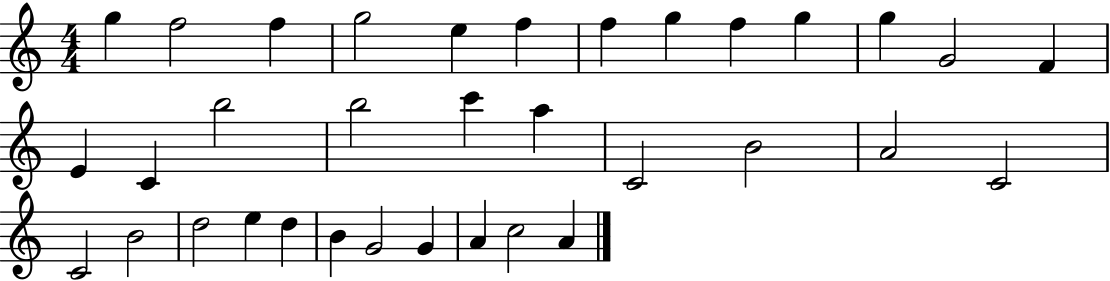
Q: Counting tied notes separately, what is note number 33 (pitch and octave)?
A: C5